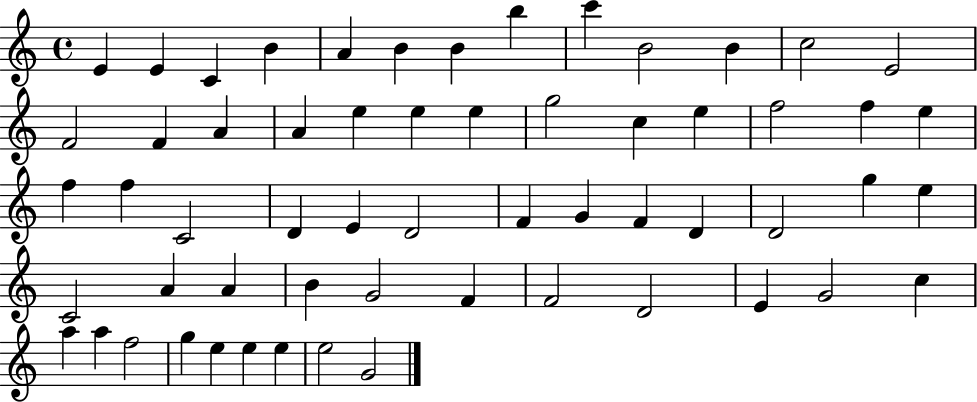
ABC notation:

X:1
T:
M:C
L:1/8
K:C
E2 E2 C2 B2 | A2 B2 B2 b2 | c'2 B4 B2 | c4 E4 |
F4 F2 A2 | A2 e2 e2 e2 | g4 c2 e2 | f4 f2 e2 |
f2 f2 C4 | D2 E2 D4 | F2 G2 F2 D2 | D4 g2 e2 |
C4 A2 A2 | B2 G4 F2 | F4 D4 | E2 G4 c2 |
a2 a2 f4 | g2 e2 e2 e2 | e4 G4 |]